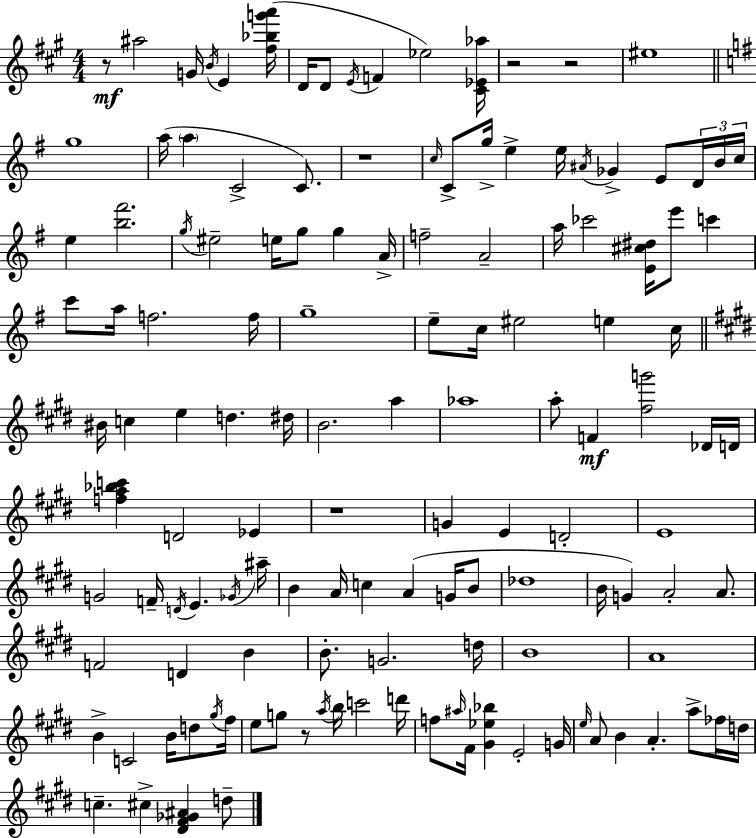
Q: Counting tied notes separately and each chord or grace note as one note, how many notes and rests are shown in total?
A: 133